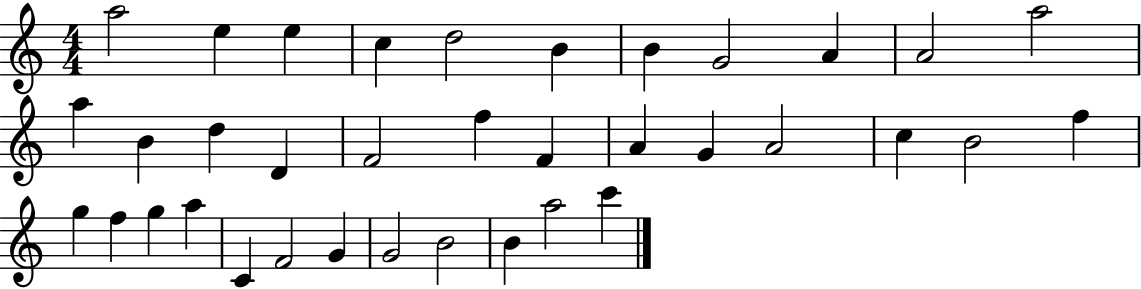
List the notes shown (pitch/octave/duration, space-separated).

A5/h E5/q E5/q C5/q D5/h B4/q B4/q G4/h A4/q A4/h A5/h A5/q B4/q D5/q D4/q F4/h F5/q F4/q A4/q G4/q A4/h C5/q B4/h F5/q G5/q F5/q G5/q A5/q C4/q F4/h G4/q G4/h B4/h B4/q A5/h C6/q